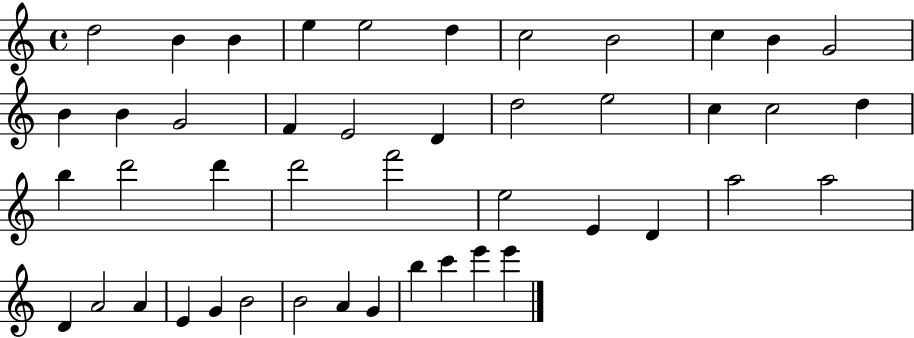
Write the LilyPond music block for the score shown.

{
  \clef treble
  \time 4/4
  \defaultTimeSignature
  \key c \major
  d''2 b'4 b'4 | e''4 e''2 d''4 | c''2 b'2 | c''4 b'4 g'2 | \break b'4 b'4 g'2 | f'4 e'2 d'4 | d''2 e''2 | c''4 c''2 d''4 | \break b''4 d'''2 d'''4 | d'''2 f'''2 | e''2 e'4 d'4 | a''2 a''2 | \break d'4 a'2 a'4 | e'4 g'4 b'2 | b'2 a'4 g'4 | b''4 c'''4 e'''4 e'''4 | \break \bar "|."
}